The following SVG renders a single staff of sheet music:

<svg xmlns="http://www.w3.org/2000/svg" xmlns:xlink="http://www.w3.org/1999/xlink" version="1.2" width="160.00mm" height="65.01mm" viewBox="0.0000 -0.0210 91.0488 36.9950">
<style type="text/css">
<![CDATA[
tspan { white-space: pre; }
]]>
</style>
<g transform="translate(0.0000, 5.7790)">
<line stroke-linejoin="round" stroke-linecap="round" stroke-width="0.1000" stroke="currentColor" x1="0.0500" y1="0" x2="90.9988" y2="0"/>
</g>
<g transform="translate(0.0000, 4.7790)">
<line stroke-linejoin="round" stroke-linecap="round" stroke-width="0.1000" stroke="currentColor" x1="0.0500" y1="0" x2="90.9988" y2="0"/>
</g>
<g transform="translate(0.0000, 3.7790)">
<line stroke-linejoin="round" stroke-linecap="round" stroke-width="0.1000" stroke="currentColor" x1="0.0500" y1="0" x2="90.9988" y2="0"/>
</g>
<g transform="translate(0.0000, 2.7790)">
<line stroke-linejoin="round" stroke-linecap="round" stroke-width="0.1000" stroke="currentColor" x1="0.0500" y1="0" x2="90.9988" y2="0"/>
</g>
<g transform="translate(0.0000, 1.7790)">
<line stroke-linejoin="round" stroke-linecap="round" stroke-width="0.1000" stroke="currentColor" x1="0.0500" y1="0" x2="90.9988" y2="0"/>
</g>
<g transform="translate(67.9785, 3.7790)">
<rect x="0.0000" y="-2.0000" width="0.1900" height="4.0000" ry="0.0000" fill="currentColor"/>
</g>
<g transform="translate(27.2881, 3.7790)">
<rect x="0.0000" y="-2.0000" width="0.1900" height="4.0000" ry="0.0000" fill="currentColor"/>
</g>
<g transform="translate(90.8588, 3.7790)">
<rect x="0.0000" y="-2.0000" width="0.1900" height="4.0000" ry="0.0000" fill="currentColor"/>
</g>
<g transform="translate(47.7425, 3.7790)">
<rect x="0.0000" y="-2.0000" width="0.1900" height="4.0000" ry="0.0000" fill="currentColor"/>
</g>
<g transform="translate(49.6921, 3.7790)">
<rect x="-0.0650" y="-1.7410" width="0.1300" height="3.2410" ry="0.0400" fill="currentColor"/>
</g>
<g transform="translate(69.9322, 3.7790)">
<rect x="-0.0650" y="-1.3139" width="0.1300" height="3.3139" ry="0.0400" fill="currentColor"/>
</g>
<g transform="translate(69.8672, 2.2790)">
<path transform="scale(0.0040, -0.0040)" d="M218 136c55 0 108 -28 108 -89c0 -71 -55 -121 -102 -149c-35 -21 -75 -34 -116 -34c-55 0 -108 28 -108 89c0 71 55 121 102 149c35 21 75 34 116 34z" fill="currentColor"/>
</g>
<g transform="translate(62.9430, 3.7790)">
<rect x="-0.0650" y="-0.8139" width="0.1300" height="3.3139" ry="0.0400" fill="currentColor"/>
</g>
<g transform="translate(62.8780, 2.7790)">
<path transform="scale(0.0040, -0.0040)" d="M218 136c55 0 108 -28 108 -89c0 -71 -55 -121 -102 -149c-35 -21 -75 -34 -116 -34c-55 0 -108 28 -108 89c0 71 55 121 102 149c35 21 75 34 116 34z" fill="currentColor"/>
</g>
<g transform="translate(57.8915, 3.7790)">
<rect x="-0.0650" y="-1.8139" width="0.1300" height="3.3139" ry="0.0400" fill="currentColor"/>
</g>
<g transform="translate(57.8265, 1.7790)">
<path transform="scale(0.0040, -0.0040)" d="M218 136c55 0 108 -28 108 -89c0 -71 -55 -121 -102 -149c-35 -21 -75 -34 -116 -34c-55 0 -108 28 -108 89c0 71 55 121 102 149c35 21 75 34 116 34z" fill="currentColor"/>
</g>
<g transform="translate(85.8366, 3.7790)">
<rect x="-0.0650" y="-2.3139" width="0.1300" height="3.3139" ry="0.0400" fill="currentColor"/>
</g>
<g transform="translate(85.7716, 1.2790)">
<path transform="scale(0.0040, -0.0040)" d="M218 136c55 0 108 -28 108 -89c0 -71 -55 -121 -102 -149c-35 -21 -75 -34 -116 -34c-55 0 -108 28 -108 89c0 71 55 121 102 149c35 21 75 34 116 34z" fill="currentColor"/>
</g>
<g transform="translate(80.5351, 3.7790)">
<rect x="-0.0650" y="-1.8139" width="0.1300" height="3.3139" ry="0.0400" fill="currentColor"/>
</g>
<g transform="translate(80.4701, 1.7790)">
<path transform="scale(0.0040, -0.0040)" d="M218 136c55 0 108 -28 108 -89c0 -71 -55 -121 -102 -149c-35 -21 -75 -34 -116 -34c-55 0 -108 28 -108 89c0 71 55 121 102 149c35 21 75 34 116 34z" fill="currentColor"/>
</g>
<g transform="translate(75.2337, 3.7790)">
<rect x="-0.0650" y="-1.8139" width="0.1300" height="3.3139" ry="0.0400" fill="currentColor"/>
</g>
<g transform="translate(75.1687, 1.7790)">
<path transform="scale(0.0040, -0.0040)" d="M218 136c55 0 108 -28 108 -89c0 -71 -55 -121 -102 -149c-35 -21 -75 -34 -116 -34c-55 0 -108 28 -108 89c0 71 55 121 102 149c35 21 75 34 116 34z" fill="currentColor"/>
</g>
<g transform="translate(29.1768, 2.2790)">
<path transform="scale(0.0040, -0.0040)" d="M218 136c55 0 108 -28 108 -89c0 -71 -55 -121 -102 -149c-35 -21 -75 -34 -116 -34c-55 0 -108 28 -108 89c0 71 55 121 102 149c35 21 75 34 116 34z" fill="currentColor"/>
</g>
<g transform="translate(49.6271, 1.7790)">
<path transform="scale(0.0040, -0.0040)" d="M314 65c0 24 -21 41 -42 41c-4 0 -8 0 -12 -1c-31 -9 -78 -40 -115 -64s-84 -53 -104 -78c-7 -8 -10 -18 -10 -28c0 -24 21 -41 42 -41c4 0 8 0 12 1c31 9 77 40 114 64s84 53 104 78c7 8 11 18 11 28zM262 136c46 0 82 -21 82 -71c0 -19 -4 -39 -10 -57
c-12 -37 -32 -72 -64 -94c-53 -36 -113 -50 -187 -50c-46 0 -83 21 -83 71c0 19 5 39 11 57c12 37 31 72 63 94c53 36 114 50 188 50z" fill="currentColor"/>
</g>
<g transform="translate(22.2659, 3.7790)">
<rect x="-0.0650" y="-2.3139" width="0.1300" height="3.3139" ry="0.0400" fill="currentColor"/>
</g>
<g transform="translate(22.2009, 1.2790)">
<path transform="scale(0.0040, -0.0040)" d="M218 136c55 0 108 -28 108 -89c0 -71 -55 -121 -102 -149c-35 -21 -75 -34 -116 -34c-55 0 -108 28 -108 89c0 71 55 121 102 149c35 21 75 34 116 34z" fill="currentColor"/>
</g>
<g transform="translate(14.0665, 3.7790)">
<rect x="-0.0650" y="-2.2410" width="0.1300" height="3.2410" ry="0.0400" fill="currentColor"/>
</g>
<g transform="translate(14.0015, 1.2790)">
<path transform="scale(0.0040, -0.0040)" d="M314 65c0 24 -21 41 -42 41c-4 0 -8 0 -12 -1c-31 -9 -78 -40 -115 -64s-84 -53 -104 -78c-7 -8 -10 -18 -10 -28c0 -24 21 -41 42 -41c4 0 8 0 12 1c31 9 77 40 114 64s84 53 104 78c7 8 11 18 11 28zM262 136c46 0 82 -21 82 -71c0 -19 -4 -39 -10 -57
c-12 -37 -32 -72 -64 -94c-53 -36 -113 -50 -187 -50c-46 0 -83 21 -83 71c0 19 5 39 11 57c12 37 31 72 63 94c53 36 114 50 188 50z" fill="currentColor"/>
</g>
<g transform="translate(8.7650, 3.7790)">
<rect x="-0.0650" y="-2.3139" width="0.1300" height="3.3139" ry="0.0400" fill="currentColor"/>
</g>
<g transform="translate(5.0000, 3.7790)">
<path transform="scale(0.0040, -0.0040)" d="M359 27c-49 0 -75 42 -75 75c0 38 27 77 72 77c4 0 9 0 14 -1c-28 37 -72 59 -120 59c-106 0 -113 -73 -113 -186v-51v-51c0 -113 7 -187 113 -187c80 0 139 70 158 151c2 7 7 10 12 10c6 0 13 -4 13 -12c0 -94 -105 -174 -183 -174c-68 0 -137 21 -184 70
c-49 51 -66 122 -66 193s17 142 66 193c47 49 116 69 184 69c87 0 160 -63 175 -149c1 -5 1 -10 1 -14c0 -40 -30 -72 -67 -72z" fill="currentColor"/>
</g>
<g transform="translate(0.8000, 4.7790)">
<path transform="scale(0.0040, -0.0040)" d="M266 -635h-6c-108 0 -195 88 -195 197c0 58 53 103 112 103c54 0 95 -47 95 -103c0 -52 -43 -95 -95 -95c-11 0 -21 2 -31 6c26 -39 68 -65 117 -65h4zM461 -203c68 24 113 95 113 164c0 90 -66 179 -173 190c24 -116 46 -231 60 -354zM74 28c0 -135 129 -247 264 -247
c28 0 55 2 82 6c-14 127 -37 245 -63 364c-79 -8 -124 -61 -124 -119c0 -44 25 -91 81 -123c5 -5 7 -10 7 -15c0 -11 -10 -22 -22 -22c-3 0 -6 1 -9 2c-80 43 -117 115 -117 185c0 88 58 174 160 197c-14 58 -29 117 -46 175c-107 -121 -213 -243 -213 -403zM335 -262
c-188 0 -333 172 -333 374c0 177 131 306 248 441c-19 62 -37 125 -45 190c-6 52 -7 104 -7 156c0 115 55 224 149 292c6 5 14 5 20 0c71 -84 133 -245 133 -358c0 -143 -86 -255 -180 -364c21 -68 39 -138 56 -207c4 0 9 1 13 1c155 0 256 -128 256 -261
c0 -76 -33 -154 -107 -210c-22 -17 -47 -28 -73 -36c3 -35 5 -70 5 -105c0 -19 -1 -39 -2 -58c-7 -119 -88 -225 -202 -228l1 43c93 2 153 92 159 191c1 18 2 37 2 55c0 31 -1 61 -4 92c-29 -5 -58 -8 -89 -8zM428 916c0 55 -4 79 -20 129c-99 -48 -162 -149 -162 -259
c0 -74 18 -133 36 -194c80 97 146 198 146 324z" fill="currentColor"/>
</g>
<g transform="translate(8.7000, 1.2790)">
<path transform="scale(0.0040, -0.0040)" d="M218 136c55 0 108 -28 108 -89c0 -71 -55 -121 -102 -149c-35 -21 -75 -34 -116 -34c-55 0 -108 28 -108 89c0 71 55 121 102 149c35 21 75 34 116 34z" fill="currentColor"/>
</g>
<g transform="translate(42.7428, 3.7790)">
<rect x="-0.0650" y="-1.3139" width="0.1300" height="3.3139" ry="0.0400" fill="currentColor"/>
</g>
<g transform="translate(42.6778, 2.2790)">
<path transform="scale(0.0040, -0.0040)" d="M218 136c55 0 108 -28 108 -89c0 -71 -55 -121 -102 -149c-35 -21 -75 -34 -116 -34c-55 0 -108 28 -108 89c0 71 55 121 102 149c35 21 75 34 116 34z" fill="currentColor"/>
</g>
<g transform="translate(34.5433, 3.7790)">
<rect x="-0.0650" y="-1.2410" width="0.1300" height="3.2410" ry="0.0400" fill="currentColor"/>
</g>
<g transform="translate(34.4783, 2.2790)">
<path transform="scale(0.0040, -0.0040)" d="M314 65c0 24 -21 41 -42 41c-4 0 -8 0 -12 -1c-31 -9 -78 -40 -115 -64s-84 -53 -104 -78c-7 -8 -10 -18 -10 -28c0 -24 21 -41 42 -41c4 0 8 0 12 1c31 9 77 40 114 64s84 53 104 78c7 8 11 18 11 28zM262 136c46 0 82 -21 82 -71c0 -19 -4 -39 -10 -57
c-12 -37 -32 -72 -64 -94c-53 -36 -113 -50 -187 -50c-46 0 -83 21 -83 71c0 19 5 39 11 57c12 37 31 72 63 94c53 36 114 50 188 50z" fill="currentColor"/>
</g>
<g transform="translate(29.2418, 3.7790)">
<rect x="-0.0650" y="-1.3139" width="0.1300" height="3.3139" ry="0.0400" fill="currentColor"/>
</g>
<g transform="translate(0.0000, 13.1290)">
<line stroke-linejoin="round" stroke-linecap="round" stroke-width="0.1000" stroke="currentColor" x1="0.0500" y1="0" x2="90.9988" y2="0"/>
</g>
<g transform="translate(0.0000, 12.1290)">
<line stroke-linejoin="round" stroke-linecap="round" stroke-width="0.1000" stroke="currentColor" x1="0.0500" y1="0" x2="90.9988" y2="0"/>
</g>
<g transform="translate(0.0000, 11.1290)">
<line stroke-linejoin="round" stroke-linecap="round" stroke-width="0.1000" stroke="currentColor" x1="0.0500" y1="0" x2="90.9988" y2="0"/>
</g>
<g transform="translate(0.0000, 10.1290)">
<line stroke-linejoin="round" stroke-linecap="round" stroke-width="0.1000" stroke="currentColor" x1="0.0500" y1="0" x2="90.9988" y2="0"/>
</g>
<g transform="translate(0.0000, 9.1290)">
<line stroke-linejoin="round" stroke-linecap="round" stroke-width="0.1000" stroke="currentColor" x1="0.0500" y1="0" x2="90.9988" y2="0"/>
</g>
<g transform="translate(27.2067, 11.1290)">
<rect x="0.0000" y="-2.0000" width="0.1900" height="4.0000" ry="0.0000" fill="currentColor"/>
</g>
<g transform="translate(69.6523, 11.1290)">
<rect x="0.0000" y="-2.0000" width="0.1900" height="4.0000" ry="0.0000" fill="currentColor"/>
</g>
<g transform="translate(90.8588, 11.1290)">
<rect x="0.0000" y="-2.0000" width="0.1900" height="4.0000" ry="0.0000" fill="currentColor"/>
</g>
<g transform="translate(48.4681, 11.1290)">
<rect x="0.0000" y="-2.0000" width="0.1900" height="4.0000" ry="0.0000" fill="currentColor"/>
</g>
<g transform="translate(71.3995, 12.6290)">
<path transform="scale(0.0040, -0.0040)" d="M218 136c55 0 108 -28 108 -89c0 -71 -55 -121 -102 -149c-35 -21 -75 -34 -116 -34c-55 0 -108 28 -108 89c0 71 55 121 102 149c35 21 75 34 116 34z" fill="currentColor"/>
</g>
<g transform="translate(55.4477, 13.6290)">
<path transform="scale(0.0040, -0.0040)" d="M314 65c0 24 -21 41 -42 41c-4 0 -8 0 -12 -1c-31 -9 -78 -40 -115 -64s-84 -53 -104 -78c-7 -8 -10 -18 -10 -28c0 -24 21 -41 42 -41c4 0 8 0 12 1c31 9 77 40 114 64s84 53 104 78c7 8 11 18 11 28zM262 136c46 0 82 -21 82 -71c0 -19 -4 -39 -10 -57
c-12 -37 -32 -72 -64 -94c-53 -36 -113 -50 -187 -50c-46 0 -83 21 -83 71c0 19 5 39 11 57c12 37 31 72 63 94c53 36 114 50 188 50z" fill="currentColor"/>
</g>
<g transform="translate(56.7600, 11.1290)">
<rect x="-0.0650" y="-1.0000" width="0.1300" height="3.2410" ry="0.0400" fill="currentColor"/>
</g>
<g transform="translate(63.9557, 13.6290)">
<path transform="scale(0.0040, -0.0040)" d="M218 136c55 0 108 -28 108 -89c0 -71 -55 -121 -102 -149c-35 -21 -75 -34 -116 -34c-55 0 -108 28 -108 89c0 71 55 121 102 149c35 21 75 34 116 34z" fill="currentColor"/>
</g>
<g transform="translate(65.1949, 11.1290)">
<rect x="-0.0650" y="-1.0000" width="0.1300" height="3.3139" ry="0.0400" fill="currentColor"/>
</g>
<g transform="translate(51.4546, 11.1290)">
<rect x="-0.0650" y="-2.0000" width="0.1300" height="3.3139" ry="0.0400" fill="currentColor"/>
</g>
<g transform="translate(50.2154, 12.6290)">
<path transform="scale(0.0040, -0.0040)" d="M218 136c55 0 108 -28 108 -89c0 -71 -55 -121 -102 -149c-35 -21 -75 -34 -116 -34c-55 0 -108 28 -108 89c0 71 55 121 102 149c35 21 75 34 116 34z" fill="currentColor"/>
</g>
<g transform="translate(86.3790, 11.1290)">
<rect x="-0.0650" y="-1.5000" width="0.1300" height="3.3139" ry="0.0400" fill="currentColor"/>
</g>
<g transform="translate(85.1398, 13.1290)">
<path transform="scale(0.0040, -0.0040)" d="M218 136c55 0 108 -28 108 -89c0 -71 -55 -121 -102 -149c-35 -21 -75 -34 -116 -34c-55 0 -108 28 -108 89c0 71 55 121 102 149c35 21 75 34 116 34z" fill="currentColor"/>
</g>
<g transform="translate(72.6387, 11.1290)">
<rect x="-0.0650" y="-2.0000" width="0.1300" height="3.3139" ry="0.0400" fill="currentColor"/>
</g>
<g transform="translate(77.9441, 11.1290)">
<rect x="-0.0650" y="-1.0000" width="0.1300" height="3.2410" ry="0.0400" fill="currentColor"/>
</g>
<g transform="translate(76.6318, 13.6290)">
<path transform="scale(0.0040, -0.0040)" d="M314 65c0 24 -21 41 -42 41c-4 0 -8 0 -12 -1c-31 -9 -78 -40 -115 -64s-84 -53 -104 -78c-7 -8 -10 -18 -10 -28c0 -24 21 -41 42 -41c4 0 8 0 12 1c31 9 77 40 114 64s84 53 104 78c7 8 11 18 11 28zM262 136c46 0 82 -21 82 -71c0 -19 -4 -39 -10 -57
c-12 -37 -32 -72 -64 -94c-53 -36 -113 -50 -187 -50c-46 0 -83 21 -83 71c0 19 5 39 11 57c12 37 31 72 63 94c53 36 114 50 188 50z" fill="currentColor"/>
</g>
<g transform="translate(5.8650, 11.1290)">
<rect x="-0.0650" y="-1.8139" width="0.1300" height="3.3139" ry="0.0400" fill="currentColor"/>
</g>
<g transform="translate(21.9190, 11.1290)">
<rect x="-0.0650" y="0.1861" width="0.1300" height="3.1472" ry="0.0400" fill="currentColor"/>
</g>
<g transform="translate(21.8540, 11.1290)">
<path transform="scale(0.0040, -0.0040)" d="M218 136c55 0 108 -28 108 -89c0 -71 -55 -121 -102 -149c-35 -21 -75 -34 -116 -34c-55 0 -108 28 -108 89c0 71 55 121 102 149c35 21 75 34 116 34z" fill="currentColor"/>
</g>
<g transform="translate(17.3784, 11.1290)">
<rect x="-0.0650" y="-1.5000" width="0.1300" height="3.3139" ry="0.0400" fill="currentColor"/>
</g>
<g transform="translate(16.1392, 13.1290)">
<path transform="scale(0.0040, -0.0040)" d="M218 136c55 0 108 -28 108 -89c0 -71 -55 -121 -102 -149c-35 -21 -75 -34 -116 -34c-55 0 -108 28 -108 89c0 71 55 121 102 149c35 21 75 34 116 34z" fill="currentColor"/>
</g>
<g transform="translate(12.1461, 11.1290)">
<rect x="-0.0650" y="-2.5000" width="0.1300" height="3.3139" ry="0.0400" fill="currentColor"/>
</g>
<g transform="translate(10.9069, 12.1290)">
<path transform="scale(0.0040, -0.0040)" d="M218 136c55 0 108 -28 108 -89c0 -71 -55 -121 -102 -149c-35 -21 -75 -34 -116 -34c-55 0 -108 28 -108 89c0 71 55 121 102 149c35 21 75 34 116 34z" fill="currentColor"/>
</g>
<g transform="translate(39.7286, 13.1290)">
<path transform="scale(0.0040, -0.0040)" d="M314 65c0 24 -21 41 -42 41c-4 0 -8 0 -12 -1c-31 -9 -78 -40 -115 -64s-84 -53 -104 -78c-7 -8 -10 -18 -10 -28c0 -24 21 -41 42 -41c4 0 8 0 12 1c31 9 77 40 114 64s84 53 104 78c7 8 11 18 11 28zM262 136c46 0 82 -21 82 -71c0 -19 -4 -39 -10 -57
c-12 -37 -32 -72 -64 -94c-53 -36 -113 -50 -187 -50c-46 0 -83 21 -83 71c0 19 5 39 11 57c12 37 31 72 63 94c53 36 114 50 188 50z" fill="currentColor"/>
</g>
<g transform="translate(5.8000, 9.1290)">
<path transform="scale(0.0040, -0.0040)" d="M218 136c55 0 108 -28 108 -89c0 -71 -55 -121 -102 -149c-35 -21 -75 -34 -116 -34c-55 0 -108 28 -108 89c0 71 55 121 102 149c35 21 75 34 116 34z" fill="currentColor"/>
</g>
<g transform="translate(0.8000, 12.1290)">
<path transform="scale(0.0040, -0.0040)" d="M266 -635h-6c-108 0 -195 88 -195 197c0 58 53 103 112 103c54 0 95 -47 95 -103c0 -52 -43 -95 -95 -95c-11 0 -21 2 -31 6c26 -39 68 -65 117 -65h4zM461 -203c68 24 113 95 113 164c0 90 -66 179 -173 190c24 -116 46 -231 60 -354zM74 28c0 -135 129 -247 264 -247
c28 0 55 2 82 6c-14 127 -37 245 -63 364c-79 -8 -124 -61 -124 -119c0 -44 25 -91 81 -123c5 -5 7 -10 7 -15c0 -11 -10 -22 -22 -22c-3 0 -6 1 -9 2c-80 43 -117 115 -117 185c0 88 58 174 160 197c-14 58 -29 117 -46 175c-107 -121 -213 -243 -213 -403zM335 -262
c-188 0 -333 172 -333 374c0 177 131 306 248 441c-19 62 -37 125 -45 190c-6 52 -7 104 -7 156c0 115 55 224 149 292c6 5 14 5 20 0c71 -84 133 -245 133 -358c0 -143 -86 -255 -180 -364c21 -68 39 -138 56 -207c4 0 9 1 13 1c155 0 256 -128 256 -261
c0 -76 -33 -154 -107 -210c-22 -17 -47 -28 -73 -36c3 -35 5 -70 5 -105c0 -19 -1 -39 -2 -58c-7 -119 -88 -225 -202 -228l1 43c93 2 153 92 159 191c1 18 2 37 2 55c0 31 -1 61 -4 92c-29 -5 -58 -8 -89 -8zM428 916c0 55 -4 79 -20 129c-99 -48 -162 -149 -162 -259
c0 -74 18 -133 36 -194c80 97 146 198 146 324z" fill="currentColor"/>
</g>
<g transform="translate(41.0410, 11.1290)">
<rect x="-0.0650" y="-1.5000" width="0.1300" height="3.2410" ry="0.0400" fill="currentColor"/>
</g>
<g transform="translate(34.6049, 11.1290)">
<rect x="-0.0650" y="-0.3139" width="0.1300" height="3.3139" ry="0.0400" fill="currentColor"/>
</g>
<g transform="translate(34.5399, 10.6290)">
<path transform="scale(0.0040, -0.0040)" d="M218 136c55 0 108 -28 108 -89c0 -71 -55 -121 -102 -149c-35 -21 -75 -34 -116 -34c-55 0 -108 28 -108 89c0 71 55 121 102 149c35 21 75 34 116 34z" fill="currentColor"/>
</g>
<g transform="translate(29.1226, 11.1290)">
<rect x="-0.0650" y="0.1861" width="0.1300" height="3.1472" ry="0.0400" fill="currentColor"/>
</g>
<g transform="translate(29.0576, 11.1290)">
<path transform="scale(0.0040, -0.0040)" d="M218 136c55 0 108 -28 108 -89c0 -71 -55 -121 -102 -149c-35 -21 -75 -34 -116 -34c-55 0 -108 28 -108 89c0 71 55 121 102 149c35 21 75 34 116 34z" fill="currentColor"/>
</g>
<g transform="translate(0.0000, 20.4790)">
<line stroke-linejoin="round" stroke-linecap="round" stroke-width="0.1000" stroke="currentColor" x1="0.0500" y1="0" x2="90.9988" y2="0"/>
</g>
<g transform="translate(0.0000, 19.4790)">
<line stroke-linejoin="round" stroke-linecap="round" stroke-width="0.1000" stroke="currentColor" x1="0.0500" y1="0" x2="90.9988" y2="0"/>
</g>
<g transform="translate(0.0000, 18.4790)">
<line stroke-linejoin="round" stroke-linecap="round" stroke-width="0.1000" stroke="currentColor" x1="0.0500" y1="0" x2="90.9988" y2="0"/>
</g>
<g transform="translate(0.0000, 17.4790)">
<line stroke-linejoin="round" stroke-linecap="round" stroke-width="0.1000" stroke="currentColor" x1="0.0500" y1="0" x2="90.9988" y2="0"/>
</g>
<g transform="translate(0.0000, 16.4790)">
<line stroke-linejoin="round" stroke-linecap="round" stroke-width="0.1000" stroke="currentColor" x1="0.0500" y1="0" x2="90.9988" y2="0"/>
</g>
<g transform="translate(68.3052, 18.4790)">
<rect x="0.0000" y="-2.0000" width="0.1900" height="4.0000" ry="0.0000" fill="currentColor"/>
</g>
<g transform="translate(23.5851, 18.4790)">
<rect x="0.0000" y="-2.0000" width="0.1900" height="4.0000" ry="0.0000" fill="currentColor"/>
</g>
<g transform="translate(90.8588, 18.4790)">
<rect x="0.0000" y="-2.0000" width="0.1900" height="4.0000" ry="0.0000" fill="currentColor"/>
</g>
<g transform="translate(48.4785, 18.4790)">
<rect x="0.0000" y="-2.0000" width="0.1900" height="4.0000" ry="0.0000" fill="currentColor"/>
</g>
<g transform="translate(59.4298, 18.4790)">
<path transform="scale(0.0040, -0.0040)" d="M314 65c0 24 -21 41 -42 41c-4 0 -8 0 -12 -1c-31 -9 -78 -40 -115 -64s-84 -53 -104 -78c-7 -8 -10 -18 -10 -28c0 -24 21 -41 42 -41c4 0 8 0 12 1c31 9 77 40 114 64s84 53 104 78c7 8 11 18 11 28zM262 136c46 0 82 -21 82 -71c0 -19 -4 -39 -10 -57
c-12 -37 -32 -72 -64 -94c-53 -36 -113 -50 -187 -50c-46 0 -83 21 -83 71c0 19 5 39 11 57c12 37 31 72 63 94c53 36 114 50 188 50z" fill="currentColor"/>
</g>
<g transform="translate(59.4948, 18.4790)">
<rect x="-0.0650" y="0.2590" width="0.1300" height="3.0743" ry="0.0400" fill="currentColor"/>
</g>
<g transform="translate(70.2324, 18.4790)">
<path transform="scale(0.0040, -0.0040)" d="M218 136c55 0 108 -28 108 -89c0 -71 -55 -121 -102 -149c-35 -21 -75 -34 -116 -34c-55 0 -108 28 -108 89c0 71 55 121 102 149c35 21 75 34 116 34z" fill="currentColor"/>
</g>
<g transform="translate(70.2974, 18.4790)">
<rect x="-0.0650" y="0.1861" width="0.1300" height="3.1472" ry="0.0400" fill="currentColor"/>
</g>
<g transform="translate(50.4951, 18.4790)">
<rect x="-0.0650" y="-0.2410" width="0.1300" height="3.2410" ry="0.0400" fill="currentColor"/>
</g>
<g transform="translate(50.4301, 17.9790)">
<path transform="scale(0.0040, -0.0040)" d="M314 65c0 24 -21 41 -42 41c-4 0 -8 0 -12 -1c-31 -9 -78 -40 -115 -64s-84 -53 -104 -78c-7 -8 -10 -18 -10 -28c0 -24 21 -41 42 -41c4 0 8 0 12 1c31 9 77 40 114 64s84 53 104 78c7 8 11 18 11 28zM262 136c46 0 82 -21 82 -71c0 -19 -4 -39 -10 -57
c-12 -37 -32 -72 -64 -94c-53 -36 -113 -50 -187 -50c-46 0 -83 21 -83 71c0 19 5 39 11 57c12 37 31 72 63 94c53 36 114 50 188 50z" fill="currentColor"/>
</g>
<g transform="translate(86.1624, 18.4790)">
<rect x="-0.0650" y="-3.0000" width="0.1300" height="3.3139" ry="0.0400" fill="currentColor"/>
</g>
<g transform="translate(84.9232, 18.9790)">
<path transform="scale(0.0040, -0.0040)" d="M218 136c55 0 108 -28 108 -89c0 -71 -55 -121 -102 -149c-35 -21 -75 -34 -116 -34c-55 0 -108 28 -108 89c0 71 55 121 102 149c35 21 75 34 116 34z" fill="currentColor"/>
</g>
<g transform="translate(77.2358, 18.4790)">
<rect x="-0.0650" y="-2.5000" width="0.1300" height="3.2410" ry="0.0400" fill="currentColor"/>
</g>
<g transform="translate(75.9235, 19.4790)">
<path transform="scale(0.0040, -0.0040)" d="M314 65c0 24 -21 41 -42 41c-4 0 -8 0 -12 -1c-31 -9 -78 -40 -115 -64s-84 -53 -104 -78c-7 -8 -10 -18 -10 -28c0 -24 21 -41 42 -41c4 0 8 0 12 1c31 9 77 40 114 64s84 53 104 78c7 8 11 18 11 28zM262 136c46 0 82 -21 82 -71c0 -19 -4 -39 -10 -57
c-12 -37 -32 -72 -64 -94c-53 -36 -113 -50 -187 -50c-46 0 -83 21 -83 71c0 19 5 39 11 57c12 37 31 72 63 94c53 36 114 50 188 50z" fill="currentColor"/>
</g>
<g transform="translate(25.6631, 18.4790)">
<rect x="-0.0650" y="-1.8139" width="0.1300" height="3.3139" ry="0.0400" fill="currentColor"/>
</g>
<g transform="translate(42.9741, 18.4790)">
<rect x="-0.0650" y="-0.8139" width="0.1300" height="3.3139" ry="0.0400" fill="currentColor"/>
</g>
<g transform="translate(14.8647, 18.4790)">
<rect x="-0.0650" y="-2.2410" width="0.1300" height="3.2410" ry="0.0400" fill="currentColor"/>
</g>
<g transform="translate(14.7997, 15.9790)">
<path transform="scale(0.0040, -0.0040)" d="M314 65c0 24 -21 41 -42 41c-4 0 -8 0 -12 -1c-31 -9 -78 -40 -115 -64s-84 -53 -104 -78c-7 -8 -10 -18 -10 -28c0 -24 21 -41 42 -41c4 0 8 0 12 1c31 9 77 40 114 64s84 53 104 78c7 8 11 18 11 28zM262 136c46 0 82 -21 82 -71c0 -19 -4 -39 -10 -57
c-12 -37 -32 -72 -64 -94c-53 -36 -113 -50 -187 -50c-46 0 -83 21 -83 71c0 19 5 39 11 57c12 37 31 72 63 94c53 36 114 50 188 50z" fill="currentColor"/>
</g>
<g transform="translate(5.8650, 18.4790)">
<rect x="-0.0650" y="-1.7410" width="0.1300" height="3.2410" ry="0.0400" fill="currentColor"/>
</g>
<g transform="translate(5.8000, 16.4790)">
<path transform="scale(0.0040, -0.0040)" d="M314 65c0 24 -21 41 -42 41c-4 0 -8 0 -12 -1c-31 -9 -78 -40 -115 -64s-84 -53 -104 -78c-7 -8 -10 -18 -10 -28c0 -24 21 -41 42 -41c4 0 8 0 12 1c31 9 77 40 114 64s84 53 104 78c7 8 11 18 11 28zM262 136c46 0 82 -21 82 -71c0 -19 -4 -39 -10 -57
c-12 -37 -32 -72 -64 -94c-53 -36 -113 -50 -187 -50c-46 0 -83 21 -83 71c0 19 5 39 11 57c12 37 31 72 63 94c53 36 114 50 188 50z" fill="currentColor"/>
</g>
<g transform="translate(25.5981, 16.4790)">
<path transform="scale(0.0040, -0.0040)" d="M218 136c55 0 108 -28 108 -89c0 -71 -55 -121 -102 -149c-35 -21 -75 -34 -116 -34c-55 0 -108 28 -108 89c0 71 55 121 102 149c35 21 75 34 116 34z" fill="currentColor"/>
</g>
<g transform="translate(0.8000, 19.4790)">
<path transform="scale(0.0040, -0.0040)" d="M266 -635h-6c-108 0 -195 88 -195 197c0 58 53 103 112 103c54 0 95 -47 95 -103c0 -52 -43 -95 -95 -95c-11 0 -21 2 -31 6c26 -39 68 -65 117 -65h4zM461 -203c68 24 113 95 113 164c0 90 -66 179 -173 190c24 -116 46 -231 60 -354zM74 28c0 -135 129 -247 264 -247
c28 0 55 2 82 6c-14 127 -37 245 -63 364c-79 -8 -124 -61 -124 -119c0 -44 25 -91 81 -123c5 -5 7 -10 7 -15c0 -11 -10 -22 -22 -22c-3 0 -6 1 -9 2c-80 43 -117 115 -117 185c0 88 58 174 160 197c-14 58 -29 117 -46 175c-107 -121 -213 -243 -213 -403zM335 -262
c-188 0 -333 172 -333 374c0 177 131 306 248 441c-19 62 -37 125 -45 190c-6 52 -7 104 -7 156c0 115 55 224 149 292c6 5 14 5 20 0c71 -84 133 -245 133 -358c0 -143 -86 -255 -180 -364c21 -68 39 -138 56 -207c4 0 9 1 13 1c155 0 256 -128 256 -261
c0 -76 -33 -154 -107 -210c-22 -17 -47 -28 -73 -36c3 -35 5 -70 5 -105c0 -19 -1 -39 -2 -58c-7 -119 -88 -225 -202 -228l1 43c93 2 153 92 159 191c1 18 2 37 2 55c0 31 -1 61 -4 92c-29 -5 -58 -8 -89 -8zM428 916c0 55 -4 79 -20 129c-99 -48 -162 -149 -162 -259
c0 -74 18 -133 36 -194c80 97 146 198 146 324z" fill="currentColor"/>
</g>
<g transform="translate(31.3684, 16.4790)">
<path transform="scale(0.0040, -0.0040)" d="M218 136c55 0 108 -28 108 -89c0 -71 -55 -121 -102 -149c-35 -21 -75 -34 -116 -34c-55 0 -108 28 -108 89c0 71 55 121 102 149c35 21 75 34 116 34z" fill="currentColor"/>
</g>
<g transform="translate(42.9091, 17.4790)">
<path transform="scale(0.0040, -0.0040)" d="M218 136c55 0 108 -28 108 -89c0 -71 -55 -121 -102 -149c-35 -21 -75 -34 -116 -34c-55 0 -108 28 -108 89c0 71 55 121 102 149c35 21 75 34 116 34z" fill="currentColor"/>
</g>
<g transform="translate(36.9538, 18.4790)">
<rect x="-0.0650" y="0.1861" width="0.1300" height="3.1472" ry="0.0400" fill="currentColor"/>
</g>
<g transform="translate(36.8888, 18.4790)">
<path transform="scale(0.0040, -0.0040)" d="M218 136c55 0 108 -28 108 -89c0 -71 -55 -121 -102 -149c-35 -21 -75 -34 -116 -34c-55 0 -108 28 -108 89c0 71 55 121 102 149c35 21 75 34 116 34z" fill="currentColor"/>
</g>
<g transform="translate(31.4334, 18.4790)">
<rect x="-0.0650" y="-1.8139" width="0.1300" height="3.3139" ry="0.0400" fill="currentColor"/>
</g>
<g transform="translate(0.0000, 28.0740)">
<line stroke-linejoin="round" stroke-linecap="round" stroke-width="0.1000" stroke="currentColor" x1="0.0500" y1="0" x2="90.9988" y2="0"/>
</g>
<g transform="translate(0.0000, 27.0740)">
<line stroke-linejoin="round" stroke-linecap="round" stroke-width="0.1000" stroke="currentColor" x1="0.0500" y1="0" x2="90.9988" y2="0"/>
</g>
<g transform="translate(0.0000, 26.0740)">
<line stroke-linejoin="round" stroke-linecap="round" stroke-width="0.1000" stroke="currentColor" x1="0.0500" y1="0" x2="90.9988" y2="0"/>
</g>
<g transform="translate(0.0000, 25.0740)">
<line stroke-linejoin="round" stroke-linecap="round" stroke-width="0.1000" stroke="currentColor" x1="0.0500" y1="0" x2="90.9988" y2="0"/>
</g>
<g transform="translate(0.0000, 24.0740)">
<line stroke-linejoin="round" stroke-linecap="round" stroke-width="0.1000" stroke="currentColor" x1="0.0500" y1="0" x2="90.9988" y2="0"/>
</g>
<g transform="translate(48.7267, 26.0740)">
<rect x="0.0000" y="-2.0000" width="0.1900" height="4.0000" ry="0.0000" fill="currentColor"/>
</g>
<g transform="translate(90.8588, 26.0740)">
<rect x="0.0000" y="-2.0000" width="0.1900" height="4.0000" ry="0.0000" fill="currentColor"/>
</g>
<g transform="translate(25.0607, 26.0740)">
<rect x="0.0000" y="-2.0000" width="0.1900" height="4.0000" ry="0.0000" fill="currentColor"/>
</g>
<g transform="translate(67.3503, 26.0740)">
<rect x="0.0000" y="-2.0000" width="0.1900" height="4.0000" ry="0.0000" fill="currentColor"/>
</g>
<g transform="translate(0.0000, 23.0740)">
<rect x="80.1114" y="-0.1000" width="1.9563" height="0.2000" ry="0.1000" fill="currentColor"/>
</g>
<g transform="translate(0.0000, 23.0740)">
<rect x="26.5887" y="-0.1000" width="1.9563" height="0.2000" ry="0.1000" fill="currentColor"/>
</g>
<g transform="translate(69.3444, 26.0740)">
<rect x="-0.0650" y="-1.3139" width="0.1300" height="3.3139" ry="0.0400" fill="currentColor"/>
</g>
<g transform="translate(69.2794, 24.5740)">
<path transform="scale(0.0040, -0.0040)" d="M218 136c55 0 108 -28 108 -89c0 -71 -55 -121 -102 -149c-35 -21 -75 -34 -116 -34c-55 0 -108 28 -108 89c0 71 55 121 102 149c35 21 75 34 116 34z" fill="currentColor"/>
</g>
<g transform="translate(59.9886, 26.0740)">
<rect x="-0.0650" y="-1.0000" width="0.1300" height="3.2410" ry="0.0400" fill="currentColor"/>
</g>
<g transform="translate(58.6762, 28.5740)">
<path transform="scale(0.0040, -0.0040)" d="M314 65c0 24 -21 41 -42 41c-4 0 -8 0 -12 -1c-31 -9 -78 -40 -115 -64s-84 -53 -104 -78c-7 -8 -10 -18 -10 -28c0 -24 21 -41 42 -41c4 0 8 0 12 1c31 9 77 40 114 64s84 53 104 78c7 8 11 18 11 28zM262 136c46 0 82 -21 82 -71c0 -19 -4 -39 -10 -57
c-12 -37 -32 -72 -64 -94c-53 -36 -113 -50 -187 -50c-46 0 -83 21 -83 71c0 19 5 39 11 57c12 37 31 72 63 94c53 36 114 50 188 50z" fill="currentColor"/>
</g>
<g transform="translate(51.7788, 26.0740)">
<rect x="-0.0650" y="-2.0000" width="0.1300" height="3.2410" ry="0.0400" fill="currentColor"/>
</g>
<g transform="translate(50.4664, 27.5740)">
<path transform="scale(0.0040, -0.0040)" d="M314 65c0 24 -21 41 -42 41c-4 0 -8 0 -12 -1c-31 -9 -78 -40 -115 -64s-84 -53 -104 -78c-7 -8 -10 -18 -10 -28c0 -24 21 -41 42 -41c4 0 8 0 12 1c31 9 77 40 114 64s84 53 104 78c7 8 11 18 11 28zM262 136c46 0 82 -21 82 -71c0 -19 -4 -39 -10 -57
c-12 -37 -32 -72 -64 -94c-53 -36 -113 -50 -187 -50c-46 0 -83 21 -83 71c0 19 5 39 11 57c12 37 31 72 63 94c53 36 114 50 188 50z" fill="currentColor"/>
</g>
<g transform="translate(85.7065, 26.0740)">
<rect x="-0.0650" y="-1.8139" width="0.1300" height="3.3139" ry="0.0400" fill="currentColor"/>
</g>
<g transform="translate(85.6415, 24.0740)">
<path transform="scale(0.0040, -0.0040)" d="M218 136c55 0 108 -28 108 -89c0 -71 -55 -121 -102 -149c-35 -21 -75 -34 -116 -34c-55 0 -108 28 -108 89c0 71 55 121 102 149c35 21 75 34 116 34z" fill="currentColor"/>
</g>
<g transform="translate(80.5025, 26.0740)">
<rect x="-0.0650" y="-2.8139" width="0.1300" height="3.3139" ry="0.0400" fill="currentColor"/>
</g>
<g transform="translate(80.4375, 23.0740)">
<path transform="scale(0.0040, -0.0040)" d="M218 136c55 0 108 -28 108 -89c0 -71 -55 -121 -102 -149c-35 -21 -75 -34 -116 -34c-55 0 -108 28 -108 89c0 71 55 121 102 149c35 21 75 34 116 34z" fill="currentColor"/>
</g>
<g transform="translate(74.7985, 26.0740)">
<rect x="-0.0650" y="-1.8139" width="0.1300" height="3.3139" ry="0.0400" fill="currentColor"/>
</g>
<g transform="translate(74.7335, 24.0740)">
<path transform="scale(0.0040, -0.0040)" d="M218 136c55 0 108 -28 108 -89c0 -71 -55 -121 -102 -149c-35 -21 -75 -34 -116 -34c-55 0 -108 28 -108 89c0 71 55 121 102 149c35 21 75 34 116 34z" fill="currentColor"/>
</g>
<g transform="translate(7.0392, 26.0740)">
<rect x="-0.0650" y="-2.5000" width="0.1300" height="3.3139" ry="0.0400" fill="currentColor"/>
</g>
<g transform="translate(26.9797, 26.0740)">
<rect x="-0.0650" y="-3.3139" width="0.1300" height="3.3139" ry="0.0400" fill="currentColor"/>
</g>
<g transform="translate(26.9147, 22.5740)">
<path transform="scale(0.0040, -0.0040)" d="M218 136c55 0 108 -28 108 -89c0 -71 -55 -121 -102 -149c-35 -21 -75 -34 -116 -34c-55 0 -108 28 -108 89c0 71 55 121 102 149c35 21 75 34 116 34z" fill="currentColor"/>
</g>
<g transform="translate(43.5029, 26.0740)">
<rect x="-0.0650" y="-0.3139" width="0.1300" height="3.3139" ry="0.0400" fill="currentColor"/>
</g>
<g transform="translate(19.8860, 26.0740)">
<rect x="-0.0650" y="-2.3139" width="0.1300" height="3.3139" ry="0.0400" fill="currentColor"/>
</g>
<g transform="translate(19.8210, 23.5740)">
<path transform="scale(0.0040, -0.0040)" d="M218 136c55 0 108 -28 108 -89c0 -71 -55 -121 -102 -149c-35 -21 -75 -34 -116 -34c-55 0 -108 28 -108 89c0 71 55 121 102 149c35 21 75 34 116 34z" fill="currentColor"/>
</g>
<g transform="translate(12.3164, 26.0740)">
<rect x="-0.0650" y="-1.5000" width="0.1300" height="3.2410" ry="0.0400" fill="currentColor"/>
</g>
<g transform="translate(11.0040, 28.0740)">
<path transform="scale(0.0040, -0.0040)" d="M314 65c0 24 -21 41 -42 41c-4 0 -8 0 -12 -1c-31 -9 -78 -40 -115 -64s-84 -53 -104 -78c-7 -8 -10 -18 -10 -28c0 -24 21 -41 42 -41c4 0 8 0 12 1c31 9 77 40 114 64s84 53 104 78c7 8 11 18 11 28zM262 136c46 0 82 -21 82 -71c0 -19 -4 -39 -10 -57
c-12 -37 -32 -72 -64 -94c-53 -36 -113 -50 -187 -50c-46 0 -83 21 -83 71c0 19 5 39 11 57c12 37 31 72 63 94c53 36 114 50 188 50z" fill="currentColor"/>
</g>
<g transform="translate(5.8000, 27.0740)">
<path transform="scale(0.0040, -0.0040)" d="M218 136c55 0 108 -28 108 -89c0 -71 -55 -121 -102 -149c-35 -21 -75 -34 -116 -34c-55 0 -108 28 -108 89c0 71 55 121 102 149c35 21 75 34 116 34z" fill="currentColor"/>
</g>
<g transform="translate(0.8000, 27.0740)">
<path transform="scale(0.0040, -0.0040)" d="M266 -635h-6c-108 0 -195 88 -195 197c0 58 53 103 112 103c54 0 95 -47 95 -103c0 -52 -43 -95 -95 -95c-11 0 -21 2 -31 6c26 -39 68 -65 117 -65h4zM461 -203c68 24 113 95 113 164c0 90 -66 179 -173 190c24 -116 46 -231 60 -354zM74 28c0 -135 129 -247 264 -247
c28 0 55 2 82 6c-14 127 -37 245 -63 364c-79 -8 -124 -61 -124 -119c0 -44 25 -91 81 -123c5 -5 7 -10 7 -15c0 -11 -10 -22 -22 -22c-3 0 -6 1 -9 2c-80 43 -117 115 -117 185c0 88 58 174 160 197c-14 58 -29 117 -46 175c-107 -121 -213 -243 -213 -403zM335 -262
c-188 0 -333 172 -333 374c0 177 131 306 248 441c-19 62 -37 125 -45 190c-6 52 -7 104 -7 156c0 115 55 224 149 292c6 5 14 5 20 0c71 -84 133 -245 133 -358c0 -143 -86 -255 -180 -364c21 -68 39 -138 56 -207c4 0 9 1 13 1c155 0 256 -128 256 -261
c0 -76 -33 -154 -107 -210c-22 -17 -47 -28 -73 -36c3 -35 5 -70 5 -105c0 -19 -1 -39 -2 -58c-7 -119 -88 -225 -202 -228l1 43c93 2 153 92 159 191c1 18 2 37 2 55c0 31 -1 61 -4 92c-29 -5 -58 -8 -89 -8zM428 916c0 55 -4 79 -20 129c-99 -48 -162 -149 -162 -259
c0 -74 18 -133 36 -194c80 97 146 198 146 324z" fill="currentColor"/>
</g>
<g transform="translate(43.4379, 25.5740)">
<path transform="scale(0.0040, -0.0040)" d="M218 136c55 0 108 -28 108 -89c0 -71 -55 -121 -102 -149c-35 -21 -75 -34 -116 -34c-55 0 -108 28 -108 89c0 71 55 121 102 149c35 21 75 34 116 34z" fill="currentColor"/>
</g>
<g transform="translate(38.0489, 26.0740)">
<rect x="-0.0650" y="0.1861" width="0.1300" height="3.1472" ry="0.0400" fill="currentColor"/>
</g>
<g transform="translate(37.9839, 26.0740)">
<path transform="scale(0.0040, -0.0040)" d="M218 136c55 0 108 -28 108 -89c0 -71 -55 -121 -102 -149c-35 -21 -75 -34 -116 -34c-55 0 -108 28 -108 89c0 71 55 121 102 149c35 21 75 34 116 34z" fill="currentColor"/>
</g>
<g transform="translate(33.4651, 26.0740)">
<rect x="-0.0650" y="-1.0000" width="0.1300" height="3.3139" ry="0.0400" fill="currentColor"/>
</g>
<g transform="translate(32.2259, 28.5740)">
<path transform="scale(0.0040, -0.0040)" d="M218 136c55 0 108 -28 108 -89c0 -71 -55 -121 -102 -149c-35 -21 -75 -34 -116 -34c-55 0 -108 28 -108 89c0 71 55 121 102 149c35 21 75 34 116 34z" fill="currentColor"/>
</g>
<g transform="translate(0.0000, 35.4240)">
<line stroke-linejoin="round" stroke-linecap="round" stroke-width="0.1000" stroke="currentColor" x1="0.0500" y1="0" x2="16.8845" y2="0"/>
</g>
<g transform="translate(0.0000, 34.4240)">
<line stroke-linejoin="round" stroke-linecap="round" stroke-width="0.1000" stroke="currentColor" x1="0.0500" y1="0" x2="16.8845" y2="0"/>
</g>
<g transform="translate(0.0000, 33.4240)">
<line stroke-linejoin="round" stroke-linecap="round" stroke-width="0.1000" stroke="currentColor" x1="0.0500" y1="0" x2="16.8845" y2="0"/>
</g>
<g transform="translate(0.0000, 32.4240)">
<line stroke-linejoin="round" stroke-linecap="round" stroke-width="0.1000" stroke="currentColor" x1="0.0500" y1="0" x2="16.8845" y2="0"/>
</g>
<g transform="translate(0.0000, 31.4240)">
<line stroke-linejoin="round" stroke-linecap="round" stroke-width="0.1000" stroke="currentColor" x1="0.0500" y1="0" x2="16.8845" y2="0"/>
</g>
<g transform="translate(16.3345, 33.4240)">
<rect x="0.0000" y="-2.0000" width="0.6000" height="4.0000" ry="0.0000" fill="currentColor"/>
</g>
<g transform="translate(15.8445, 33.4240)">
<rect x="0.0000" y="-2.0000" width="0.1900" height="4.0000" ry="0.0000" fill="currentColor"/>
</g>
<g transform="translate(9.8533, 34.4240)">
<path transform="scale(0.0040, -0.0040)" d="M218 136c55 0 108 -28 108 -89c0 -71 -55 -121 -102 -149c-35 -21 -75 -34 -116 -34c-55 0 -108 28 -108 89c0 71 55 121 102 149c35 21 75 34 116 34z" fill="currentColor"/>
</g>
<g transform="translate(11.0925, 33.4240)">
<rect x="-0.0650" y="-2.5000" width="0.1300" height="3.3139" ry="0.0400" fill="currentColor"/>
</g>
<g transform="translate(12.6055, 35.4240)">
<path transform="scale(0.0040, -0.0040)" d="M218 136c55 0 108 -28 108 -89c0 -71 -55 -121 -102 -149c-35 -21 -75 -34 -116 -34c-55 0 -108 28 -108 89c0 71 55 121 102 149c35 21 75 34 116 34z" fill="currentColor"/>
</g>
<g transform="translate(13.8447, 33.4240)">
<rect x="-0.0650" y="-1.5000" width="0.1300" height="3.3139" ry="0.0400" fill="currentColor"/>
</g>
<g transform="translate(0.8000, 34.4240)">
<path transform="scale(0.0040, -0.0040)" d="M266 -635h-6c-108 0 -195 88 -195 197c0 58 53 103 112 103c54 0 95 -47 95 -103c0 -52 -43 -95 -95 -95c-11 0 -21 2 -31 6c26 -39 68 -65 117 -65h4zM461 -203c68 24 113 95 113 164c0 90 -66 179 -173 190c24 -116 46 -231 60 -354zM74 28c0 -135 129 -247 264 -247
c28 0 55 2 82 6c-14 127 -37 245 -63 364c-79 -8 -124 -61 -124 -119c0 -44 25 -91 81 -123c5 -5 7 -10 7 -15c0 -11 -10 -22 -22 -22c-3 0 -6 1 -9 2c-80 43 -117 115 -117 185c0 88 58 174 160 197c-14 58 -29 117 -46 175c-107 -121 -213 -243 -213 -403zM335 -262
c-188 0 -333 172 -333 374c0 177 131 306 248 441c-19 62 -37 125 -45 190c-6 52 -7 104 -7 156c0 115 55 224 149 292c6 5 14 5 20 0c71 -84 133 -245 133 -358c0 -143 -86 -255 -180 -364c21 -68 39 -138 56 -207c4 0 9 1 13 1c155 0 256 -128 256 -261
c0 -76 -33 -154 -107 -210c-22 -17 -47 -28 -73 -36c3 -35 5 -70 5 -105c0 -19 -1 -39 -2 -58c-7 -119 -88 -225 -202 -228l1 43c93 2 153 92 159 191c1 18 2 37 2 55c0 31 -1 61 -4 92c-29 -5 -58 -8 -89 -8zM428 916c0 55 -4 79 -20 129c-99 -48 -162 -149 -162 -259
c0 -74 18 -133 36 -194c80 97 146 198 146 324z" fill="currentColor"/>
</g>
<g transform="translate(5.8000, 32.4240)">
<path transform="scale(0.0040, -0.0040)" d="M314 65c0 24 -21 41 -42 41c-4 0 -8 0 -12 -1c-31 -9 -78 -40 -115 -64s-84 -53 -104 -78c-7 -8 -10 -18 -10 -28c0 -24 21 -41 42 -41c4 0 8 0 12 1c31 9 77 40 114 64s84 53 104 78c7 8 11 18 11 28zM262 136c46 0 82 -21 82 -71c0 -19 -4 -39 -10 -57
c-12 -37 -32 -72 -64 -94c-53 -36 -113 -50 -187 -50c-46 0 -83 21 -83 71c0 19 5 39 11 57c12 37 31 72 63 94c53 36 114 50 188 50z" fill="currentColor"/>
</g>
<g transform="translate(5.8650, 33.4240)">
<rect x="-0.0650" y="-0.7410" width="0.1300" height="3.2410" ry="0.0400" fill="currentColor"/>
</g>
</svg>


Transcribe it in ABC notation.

X:1
T:
M:C
L:1/8
K:C
g2 g4 g2 | e2 e4 e2 | f4 f2 d2 | e2 f2 f2 g2 |
f2 G2 E2 B2 | B2 c2 E4 | F2 D4 D2 | F2 D4 E2 |
f4 g4 | f2 f2 B2 d2 | c4 B4 | B2 G4 A2 |
G2 E4 g2 | b2 D2 B2 c2 | F4 D4 | e2 f2 a2 f2 |
d4 G2 E2 |]